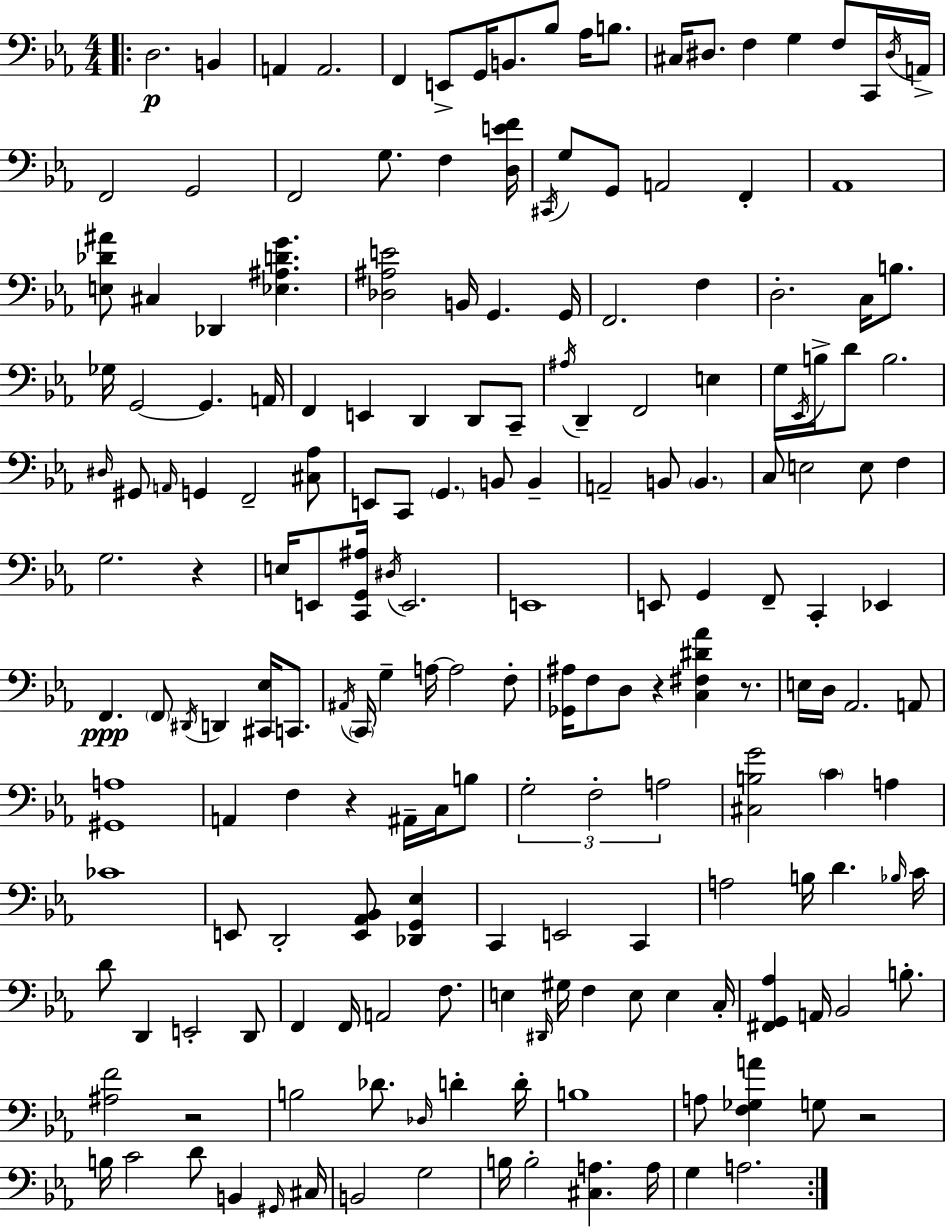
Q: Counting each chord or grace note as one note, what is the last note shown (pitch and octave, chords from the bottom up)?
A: A3